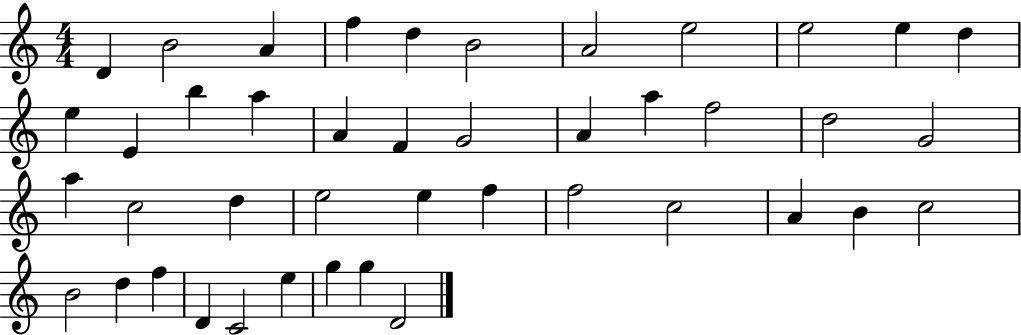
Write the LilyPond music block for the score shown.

{
  \clef treble
  \numericTimeSignature
  \time 4/4
  \key c \major
  d'4 b'2 a'4 | f''4 d''4 b'2 | a'2 e''2 | e''2 e''4 d''4 | \break e''4 e'4 b''4 a''4 | a'4 f'4 g'2 | a'4 a''4 f''2 | d''2 g'2 | \break a''4 c''2 d''4 | e''2 e''4 f''4 | f''2 c''2 | a'4 b'4 c''2 | \break b'2 d''4 f''4 | d'4 c'2 e''4 | g''4 g''4 d'2 | \bar "|."
}